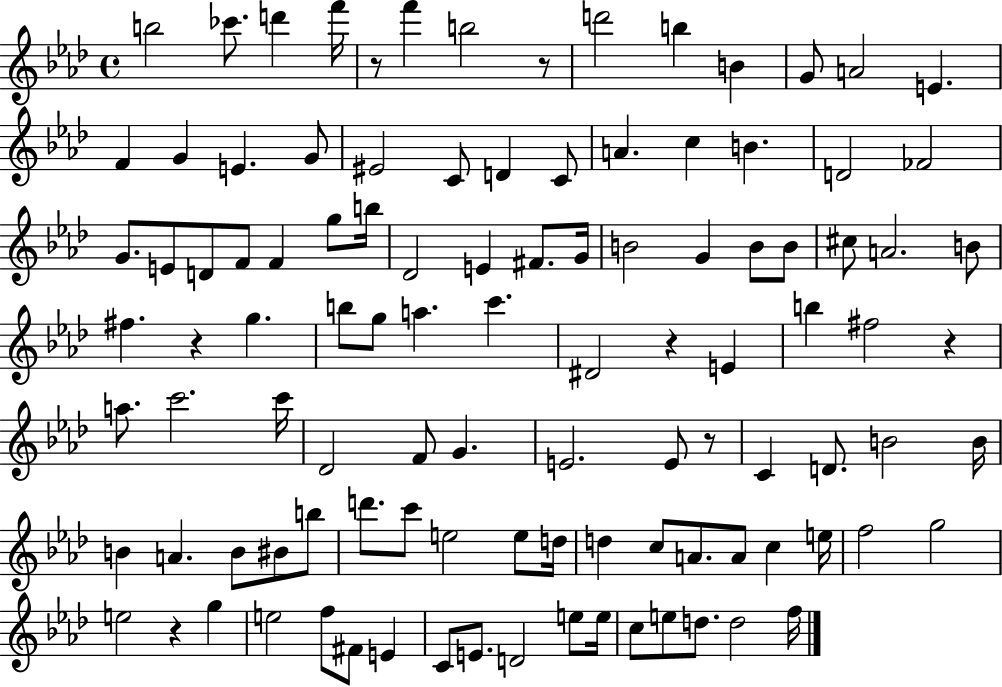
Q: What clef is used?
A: treble